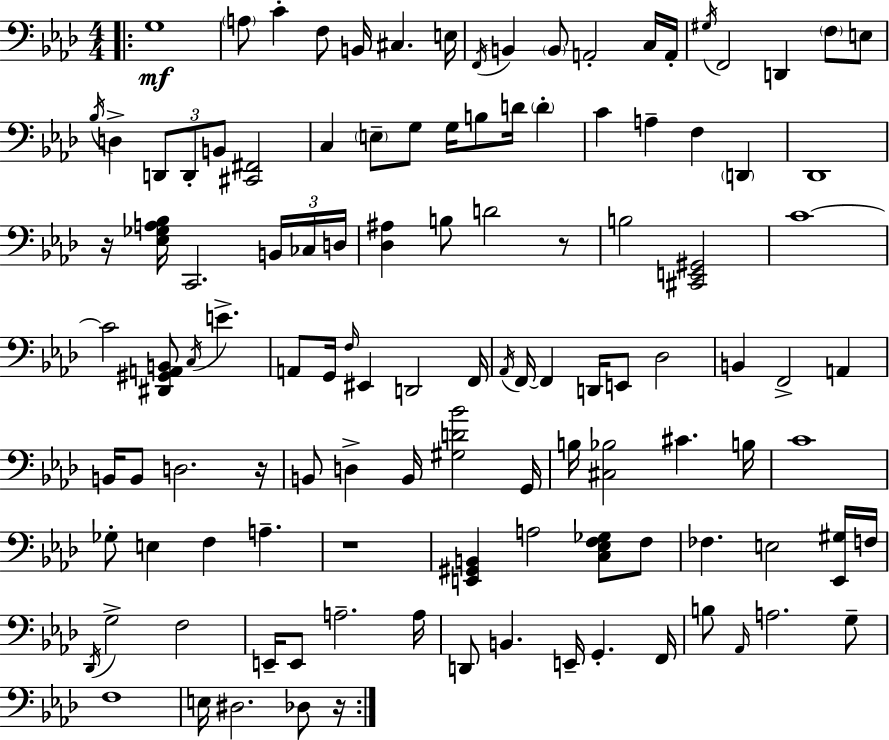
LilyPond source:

{
  \clef bass
  \numericTimeSignature
  \time 4/4
  \key aes \major
  \repeat volta 2 { \bar ".|:" g1\mf | \parenthesize a8 c'4-. f8 b,16 cis4. e16 | \acciaccatura { f,16 } b,4 \parenthesize b,8 a,2-. c16 a,16-. | \acciaccatura { gis16 } f,2 d,4 \parenthesize f8 e8 | \break \acciaccatura { bes16 } d4-> \tuplet 3/2 { d,8 d,8-. b,8 } <cis, fis,>2 | c4 \parenthesize e8-- g8 g16 b8 d'16 \parenthesize d'4-. | c'4 a4-- f4 \parenthesize d,4 | des,1 | \break r16 <ees ges a bes>16 c,2. \tuplet 3/2 { b,16 ces16 d16 } | <des ais>4 b8 d'2 r8 | b2 <cis, e, gis,>2 | c'1~ | \break c'2 <dis, gis, a, b,>8 \acciaccatura { c16 } e'4.-> | a,8 g,16 \grace { f16 } eis,4 d,2 f,16 | \acciaccatura { aes,16 } f,16~ f,4 d,16 e,8 des2 | b,4 f,2-> a,4 | \break b,16 b,8 d2. r16 | b,8 d4-> b,16 <gis d' bes'>2 g,16 | b16 <cis bes>2 cis'4. b16 | c'1 | \break ges8-. e4 f4 a4.-- | r1 | <e, gis, b,>4 a2 <c ees f ges>8 f8 | fes4. e2 <ees, gis>16 f16 | \break \acciaccatura { des,16 } g2-> f2 | e,16-- e,8 a2.-- a16 | d,8 b,4. e,16-- g,4.-. f,16 | b8 \grace { aes,16 } a2. g8-- | \break f1 | e16 dis2. des8 r16 | }
}